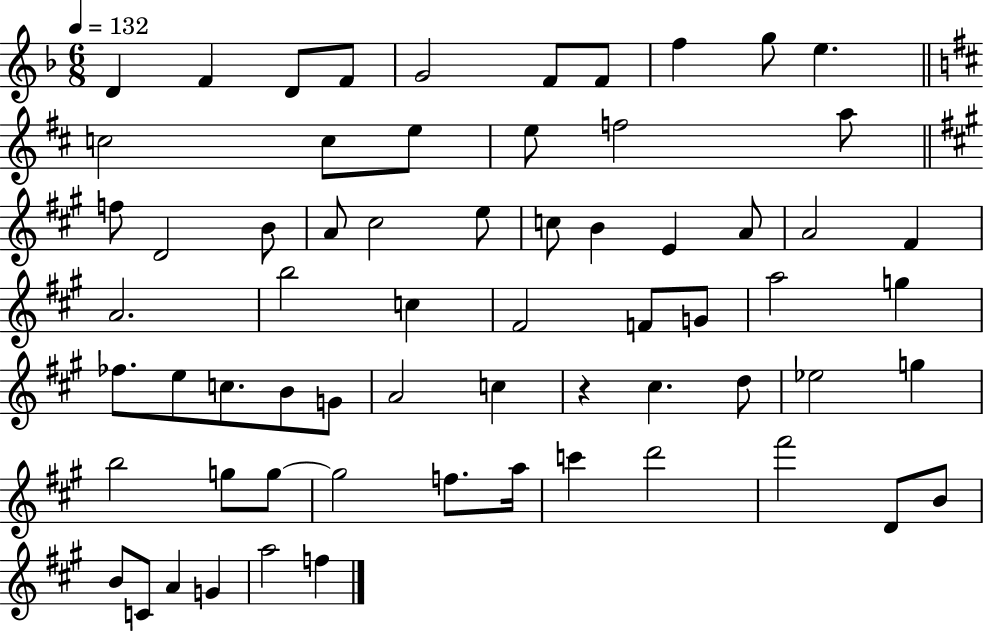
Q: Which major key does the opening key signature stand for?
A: F major